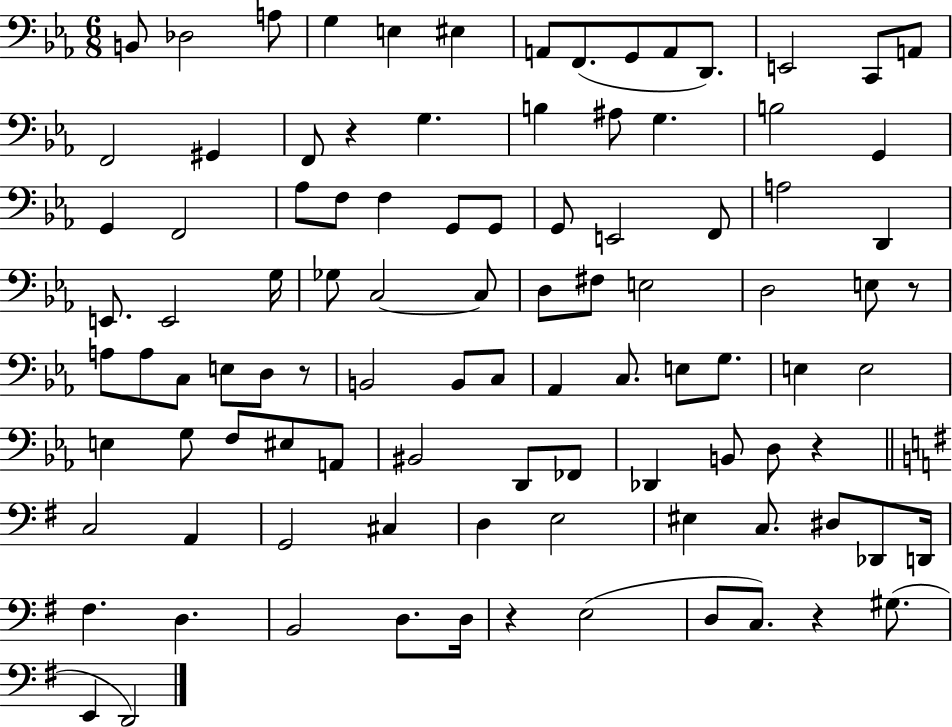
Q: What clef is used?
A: bass